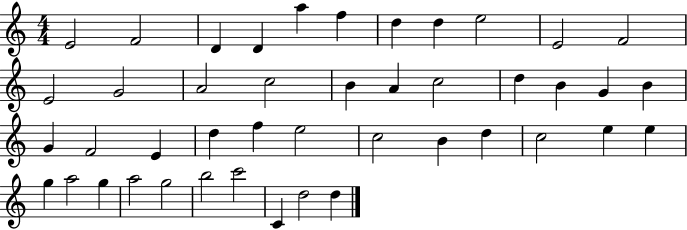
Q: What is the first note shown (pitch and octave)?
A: E4